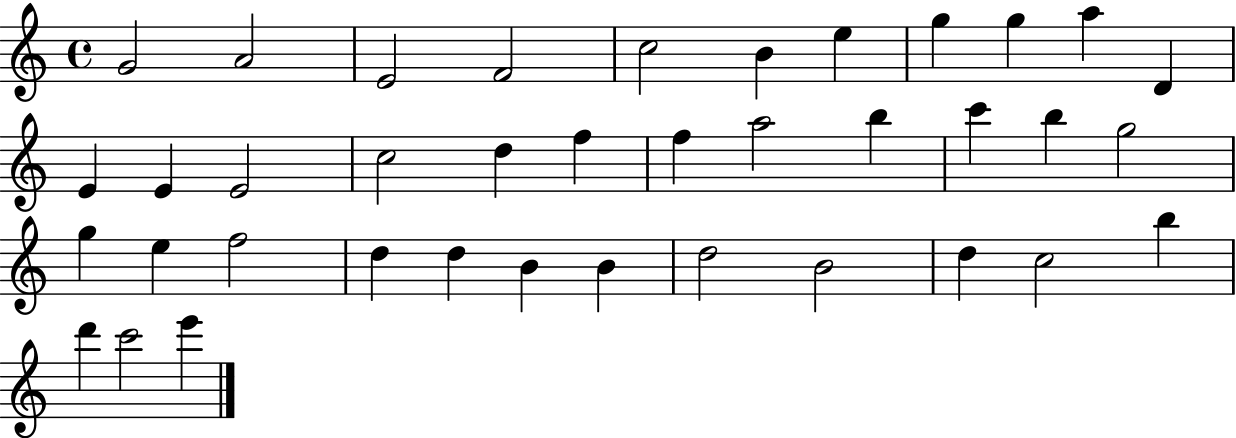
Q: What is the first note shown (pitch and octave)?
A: G4